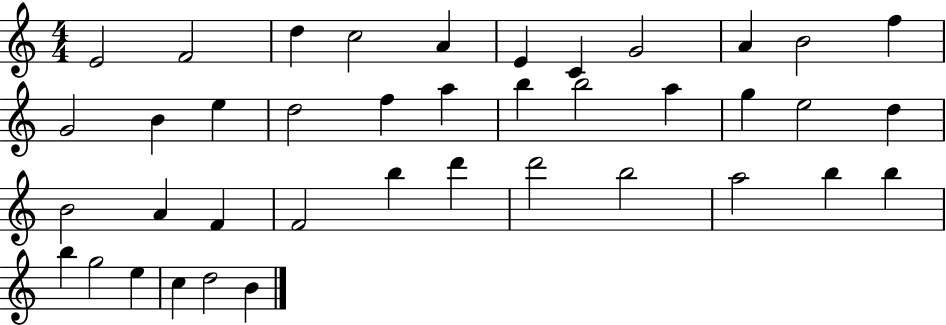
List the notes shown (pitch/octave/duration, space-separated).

E4/h F4/h D5/q C5/h A4/q E4/q C4/q G4/h A4/q B4/h F5/q G4/h B4/q E5/q D5/h F5/q A5/q B5/q B5/h A5/q G5/q E5/h D5/q B4/h A4/q F4/q F4/h B5/q D6/q D6/h B5/h A5/h B5/q B5/q B5/q G5/h E5/q C5/q D5/h B4/q